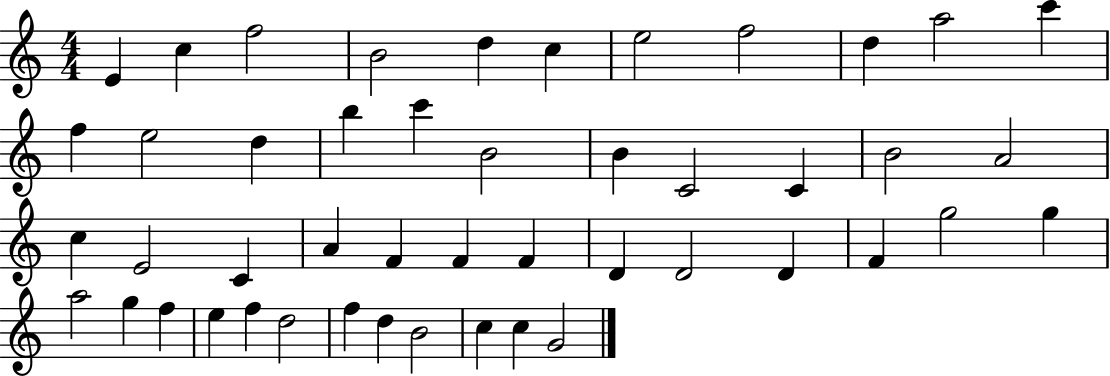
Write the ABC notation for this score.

X:1
T:
M:4/4
L:1/8
K:C
E2 c2 f4 | B4 d2 c2 | e4 f4 | d2 a4 c'2 |
f2 e4 d2 | b2 c'2 B4 | B2 C4 C2 | B4 A4 |
c2 E4 C2 | A2 F2 F2 F2 | D2 D4 D2 | F2 g4 g2 |
a4 g2 f2 | e2 f2 d4 | f2 d2 B4 | c2 c2 G4 |]